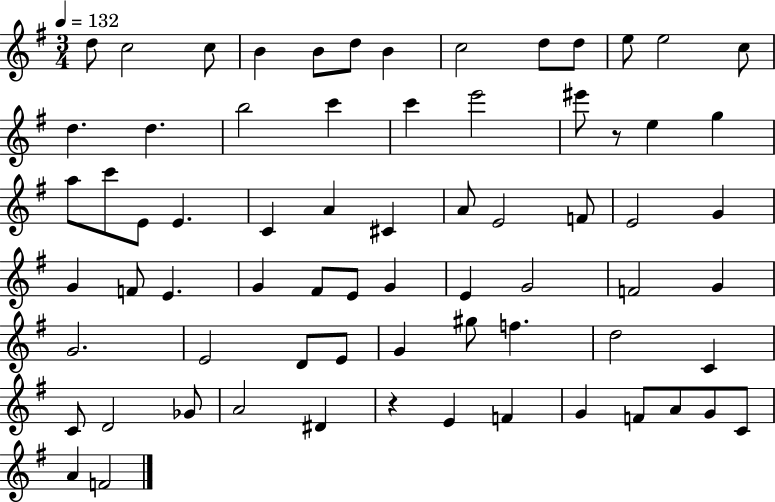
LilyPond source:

{
  \clef treble
  \numericTimeSignature
  \time 3/4
  \key g \major
  \tempo 4 = 132
  d''8 c''2 c''8 | b'4 b'8 d''8 b'4 | c''2 d''8 d''8 | e''8 e''2 c''8 | \break d''4. d''4. | b''2 c'''4 | c'''4 e'''2 | eis'''8 r8 e''4 g''4 | \break a''8 c'''8 e'8 e'4. | c'4 a'4 cis'4 | a'8 e'2 f'8 | e'2 g'4 | \break g'4 f'8 e'4. | g'4 fis'8 e'8 g'4 | e'4 g'2 | f'2 g'4 | \break g'2. | e'2 d'8 e'8 | g'4 gis''8 f''4. | d''2 c'4 | \break c'8 d'2 ges'8 | a'2 dis'4 | r4 e'4 f'4 | g'4 f'8 a'8 g'8 c'8 | \break a'4 f'2 | \bar "|."
}